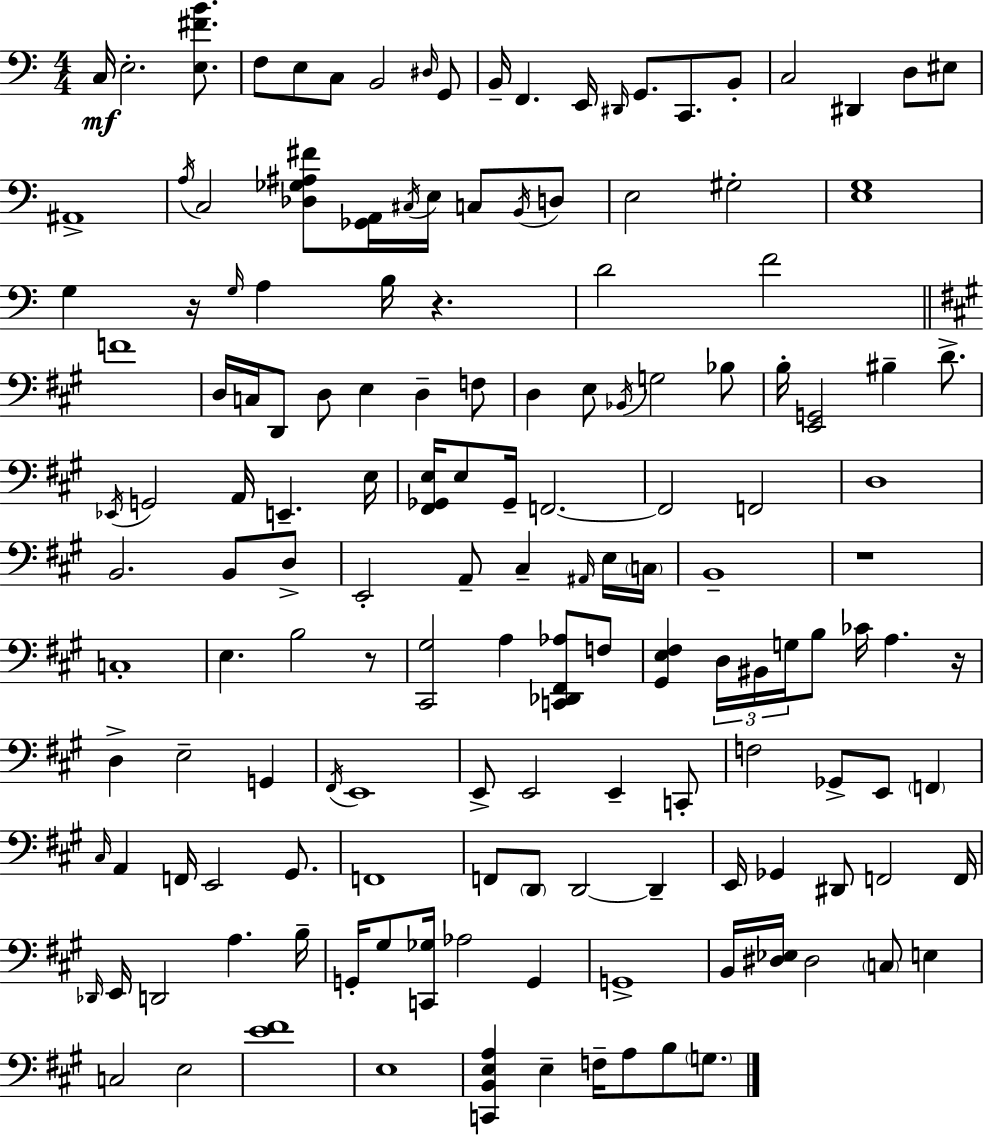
C3/s E3/h. [E3,F#4,B4]/e. F3/e E3/e C3/e B2/h {D#3/s} G2/e B2/s F2/q. E2/s {D#2/s} G2/e. C2/e. B2/e C3/h D#2/q D3/e E#3/e A#2/w {A3/s} C3/h [Db3,Gb3,A#3,F#4]/e [Gb2,A2]/s {C#3/s} E3/s C3/e {B2/s} D3/e E3/h G#3/h [E3,G3]/w G3/q R/s {G3/s} A3/q B3/s R/q. D4/h F4/h F4/w D3/s C3/s D2/e D3/e E3/q D3/q F3/e D3/q E3/e {Bb2/s} G3/h Bb3/e B3/s [E2,G2]/h B#3/q D4/e. {Eb2/s} G2/h A2/s E2/q. E3/s [F#2,Gb2,E3]/s E3/e Gb2/s F2/h. F2/h F2/h D3/w B2/h. B2/e D3/e E2/h A2/e C#3/q {A#2/s} E3/s C3/s B2/w R/w C3/w E3/q. B3/h R/e [C#2,G#3]/h A3/q [C2,Db2,F#2,Ab3]/e F3/e [G#2,E3,F#3]/q 3(D3/s B#2/s G3/s) B3/e Cb4/s A3/q. R/s D3/q E3/h G2/q {F#2/s} E2/w E2/e E2/h E2/q C2/e F3/h Gb2/e E2/e F2/q {C#3/s} A2/q F2/s E2/h G#2/e. F2/w F2/e D2/e D2/h D2/q E2/s Gb2/q D#2/e F2/h F2/s {Db2/s} E2/s D2/h A3/q. B3/s G2/s G#3/e [C2,Gb3]/s Ab3/h G2/q G2/w B2/s [D#3,Eb3]/s D#3/h C3/e E3/q C3/h E3/h [E4,F#4]/w E3/w [C2,B2,E3,A3]/q E3/q F3/s A3/e B3/e G3/e.